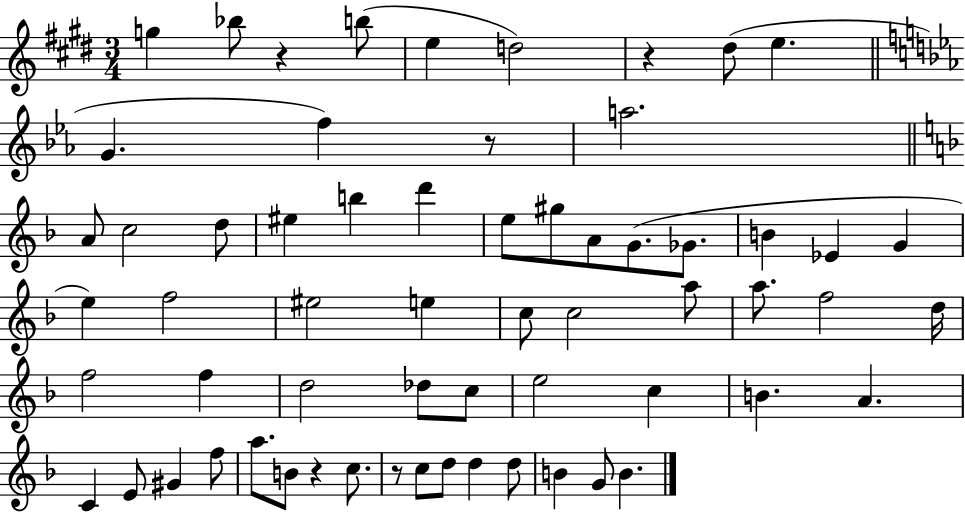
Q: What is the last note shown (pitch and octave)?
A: B4